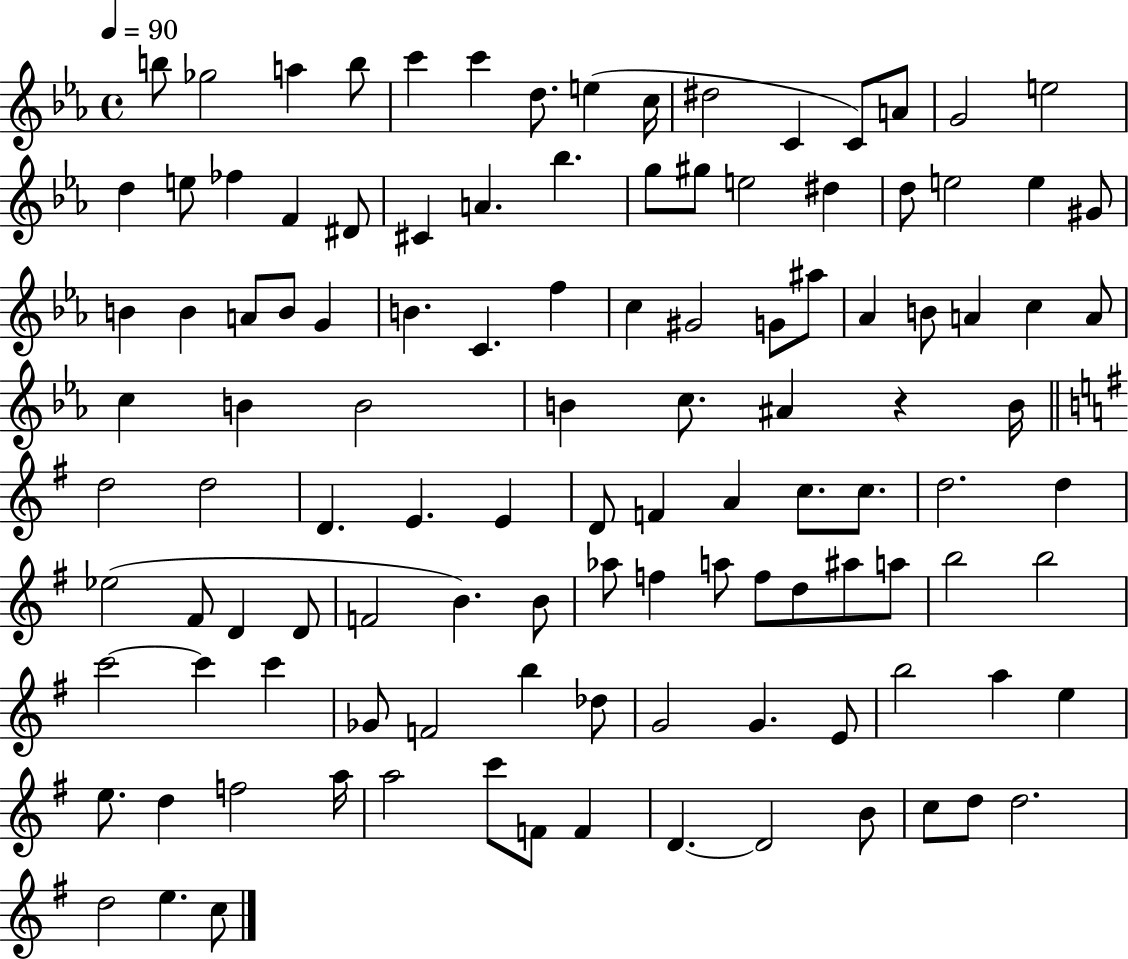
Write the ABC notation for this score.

X:1
T:
M:C
L:1/8
Q:1/4=90
K:Eb
=b _g4 =a2 =b | c'2 c'2 d3/2 (=e2 c/2 | ^d4 C2 C) =A | G4 =e4 |
d2 =e _f2 =F2 ^D | ^C2 =A3 b3 | g ^g =e4 ^d2 | d =e4 =e2 ^G |
=B2 =B2 =A =B G2 | =B3 C3 f2 | c2 ^G4 =G ^a | A2 =B =A2 c2 =A |
c2 =B2 =B4 | =B2 c3/2 ^A2 z2 =B/2 ||
K:G
d4 d4 | D3 E3 E2 | D =F2 A2 c3/2 c3/2 | d6 d2 |
(_e4 F D2 D | =F4 B3) B | _a =f2 =a =f d ^a =a | b4 b4 |
c'4- c'2 c'2 | _G =F4 b2 _d | G4 G3 E | b4 a2 e2 |
e3/2 d2 =f4 a/2 | a4 c' =F =F2 | D3- D4 B | c d d6 |
d4 e3 c |]